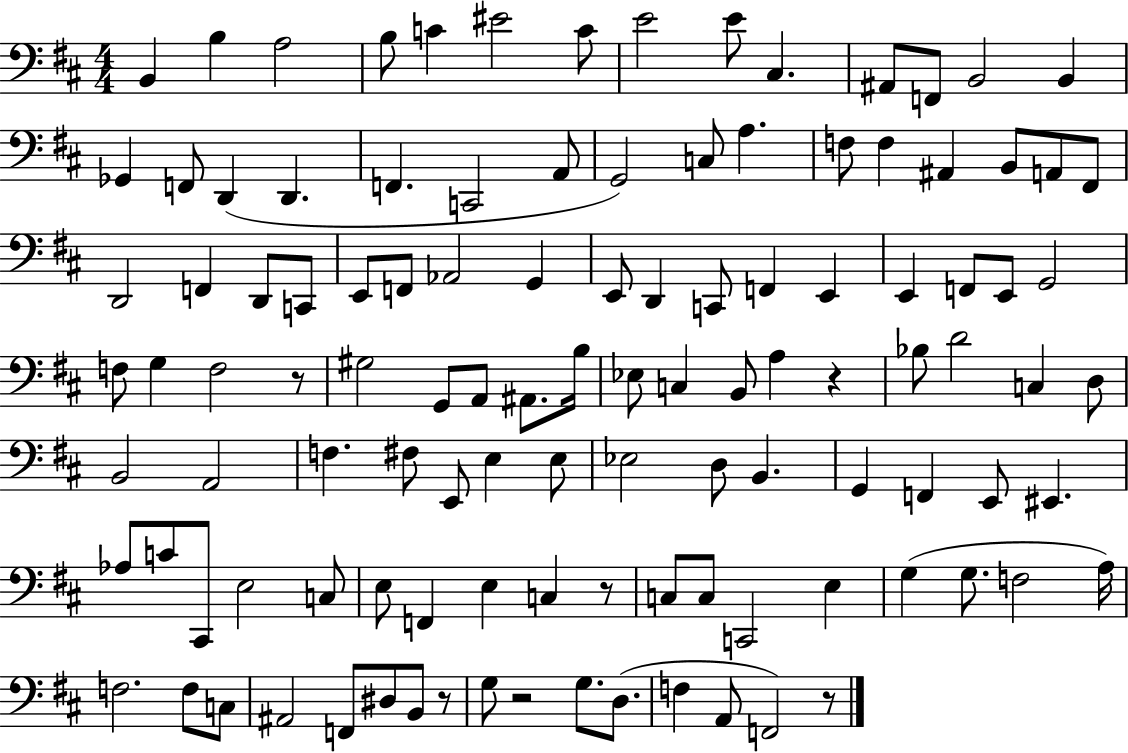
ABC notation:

X:1
T:
M:4/4
L:1/8
K:D clef=bass
B,,2 B,2 A,4 | B, =C2 ^E4 =C | E4 E C,3 | ^A,, =F,, B,,4 B,,2 |
_G,,2 =F,, (D,,2 D,,3 | =F,,3 =C,,4 A,, | G,,4) =C, A,3 | =F, =F,2 ^A,,2 B,, =A,, ^F,, |
D,,4 =F,,2 D,, =C,, | E,, =F,, _A,,4 G,,2 | E,, D,,2 =C,, =F,,2 E,,2 | E,,2 =F,, E,, G,,4 |
=F, G,2 =F,4 z | ^G,4 =G,, A,, ^A,,3/2 B,/2 | _E, =C,2 B,, A,2 z2 | _B, D4 =C,2 D, |
B,,4 A,,4 | =F,3 ^F, E,, E,2 E, | _E,4 D, B,,3 | G,,2 =F,,2 E,, ^E,,3 |
_A, =C ^C,, E,4 =C, | E, =F,,2 E,2 =C,2 z | =C, =C, =C,,4 E,2 | (G,2 G,3/2 =F,4 A,/2) |
=F,6 =F, =C, | ^A,,4 =F,, ^D, B,, z | G, z4 G,3/2 (D,3/2 | =F,2 A,, =F,,4) z |]